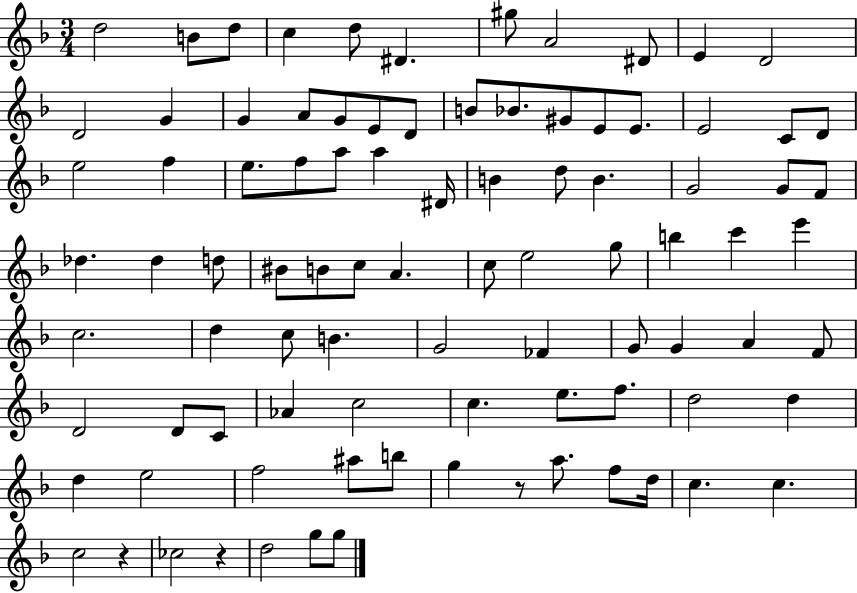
D5/h B4/e D5/e C5/q D5/e D#4/q. G#5/e A4/h D#4/e E4/q D4/h D4/h G4/q G4/q A4/e G4/e E4/e D4/e B4/e Bb4/e. G#4/e E4/e E4/e. E4/h C4/e D4/e E5/h F5/q E5/e. F5/e A5/e A5/q D#4/s B4/q D5/e B4/q. G4/h G4/e F4/e Db5/q. Db5/q D5/e B#4/e B4/e C5/e A4/q. C5/e E5/h G5/e B5/q C6/q E6/q C5/h. D5/q C5/e B4/q. G4/h Fb4/q G4/e G4/q A4/q F4/e D4/h D4/e C4/e Ab4/q C5/h C5/q. E5/e. F5/e. D5/h D5/q D5/q E5/h F5/h A#5/e B5/e G5/q R/e A5/e. F5/e D5/s C5/q. C5/q. C5/h R/q Cb5/h R/q D5/h G5/e G5/e